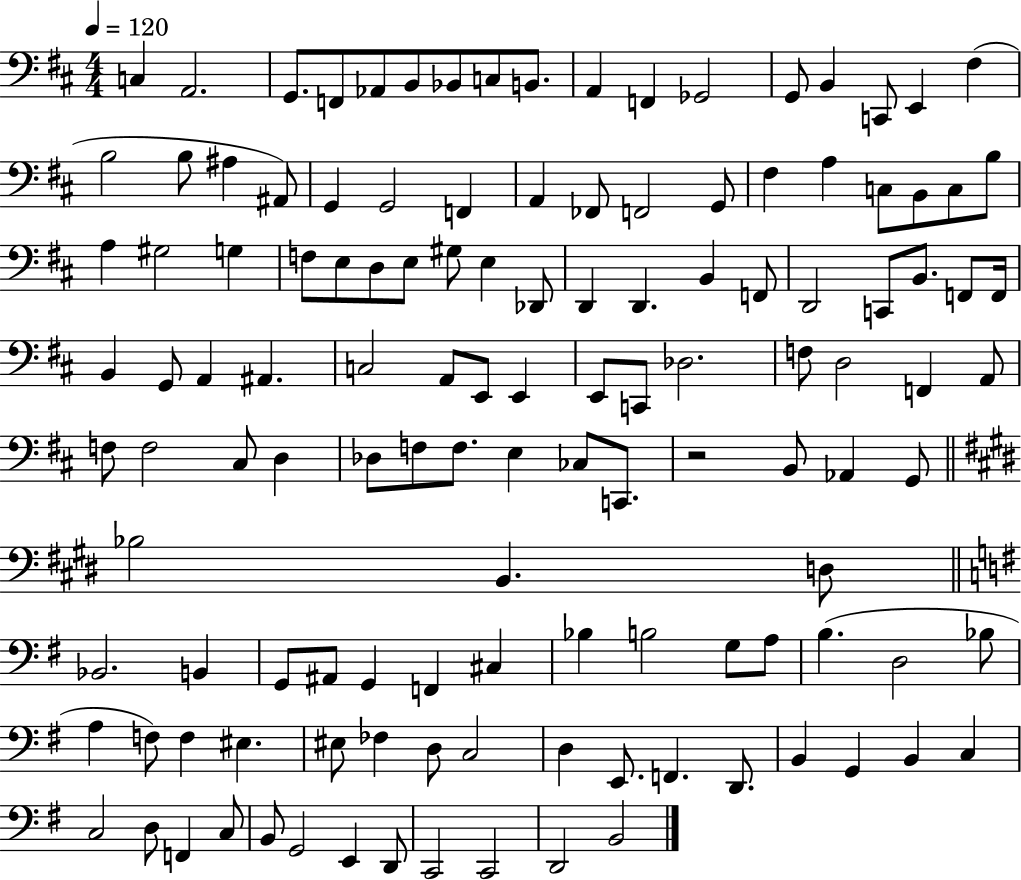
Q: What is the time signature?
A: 4/4